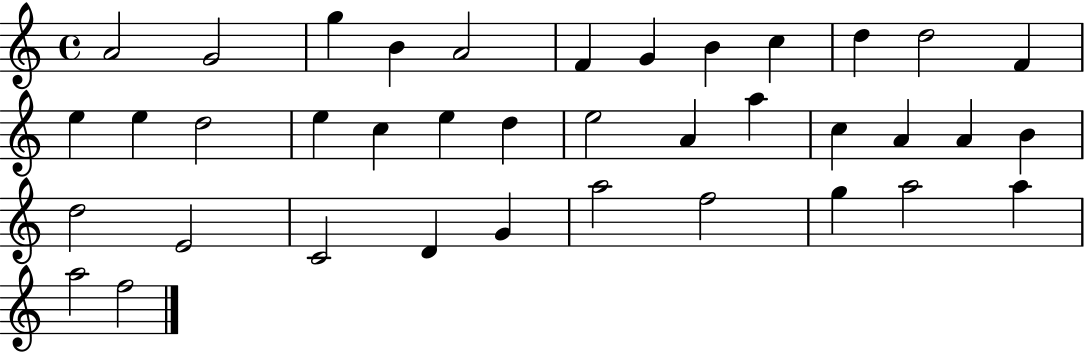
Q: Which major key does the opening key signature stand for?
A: C major